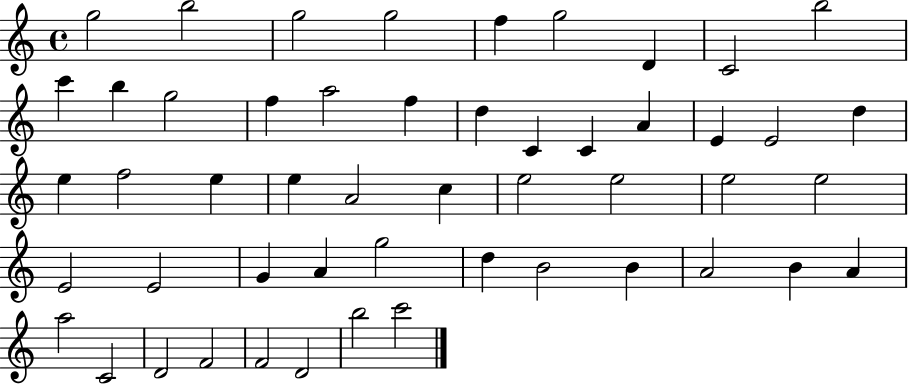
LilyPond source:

{
  \clef treble
  \time 4/4
  \defaultTimeSignature
  \key c \major
  g''2 b''2 | g''2 g''2 | f''4 g''2 d'4 | c'2 b''2 | \break c'''4 b''4 g''2 | f''4 a''2 f''4 | d''4 c'4 c'4 a'4 | e'4 e'2 d''4 | \break e''4 f''2 e''4 | e''4 a'2 c''4 | e''2 e''2 | e''2 e''2 | \break e'2 e'2 | g'4 a'4 g''2 | d''4 b'2 b'4 | a'2 b'4 a'4 | \break a''2 c'2 | d'2 f'2 | f'2 d'2 | b''2 c'''2 | \break \bar "|."
}